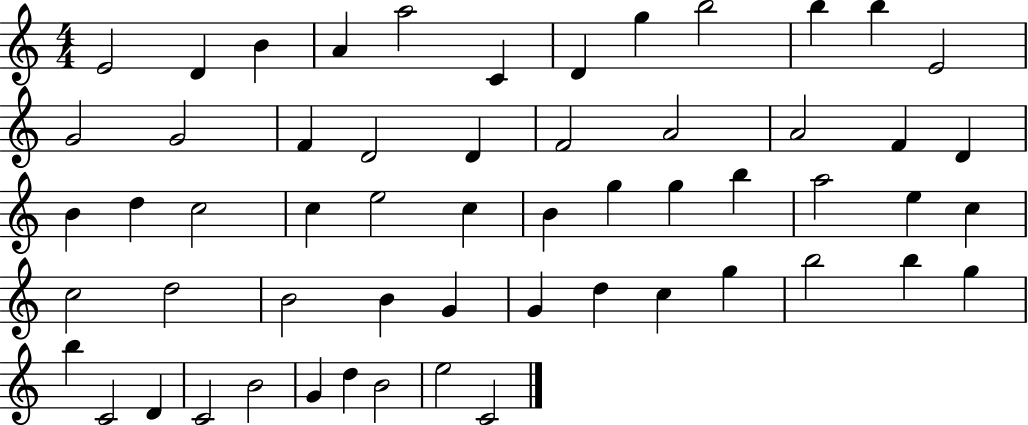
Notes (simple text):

E4/h D4/q B4/q A4/q A5/h C4/q D4/q G5/q B5/h B5/q B5/q E4/h G4/h G4/h F4/q D4/h D4/q F4/h A4/h A4/h F4/q D4/q B4/q D5/q C5/h C5/q E5/h C5/q B4/q G5/q G5/q B5/q A5/h E5/q C5/q C5/h D5/h B4/h B4/q G4/q G4/q D5/q C5/q G5/q B5/h B5/q G5/q B5/q C4/h D4/q C4/h B4/h G4/q D5/q B4/h E5/h C4/h